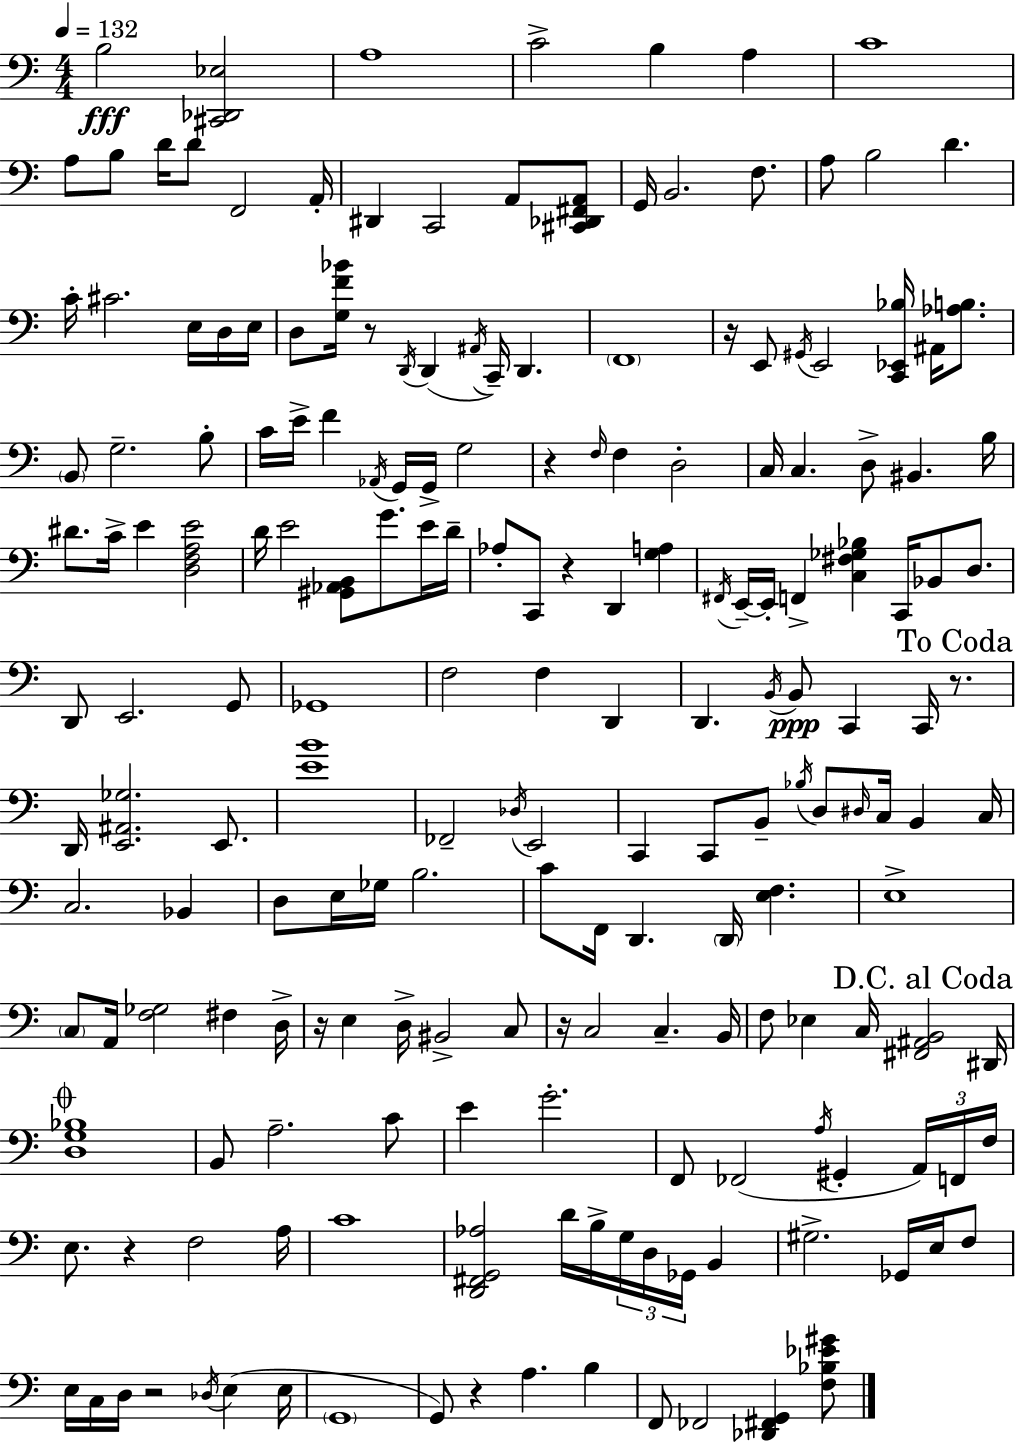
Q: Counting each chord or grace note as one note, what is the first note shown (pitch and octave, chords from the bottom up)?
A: B3